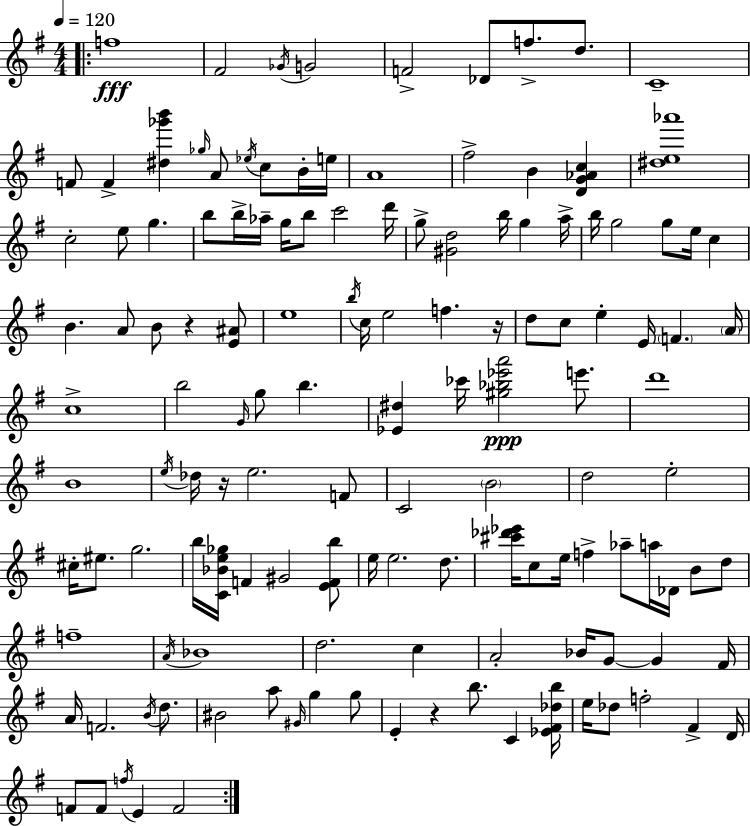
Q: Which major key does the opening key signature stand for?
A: G major